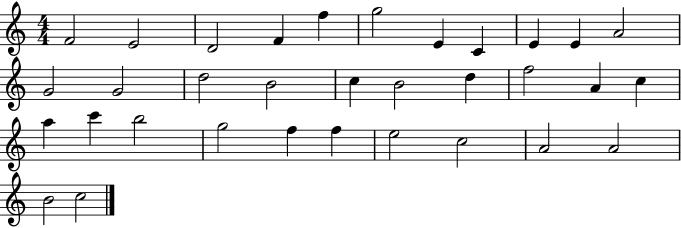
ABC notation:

X:1
T:
M:4/4
L:1/8
K:C
F4 E4 | D4 F2 f2 | g4 E2 C2 | E2 E2 A4 |
G4 G4 | d4 B4 | c2 B4 d2 | f4 A2 c2 |
a2 c'2 b4 | g4 f2 f2 | e4 c4 | A4 A4 |
B4 c4 |]